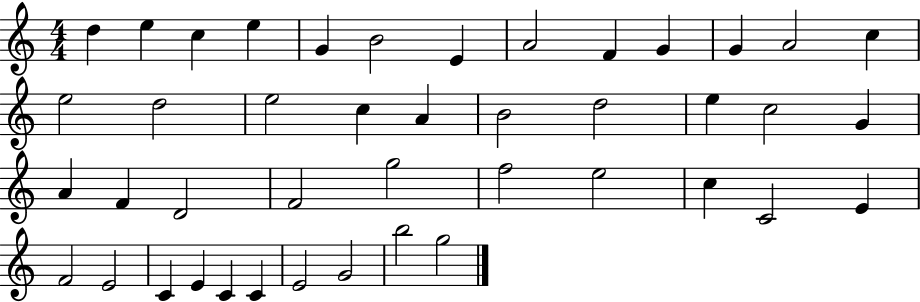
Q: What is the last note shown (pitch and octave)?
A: G5